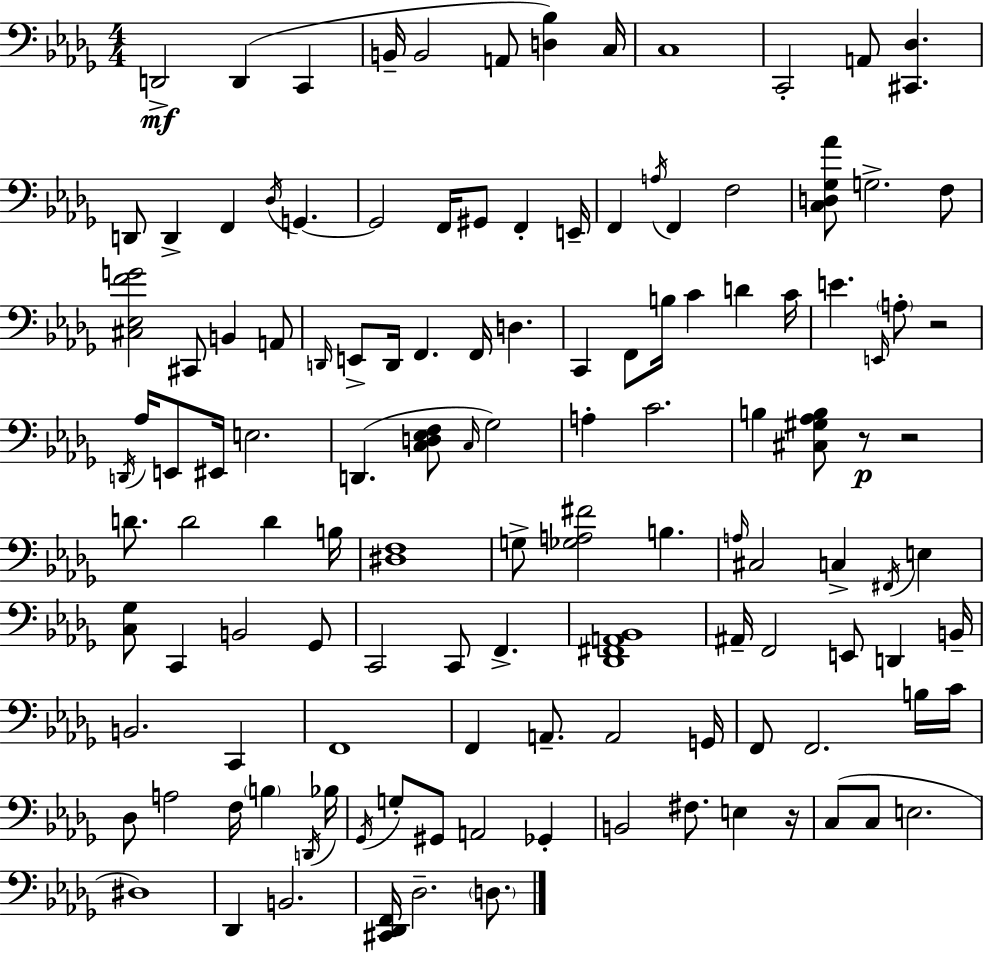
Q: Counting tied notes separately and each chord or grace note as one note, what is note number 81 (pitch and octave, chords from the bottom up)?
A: F2